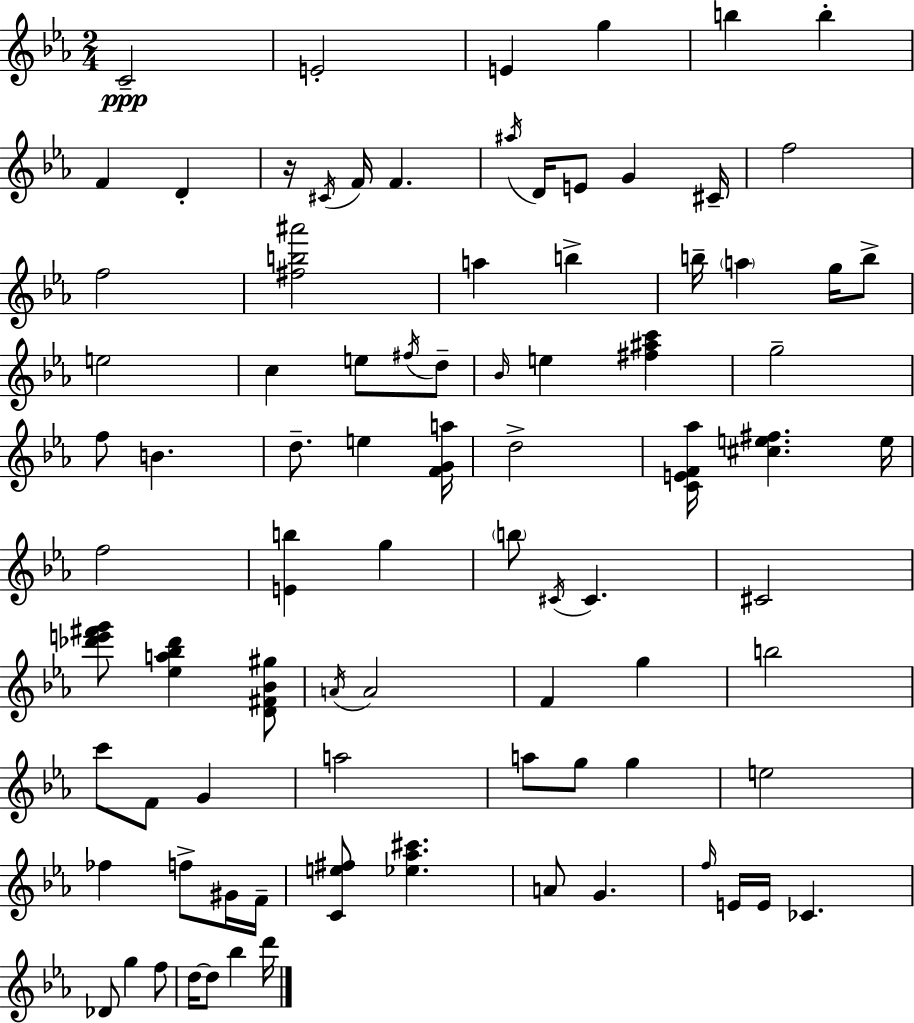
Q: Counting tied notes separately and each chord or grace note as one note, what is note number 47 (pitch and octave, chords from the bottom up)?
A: B5